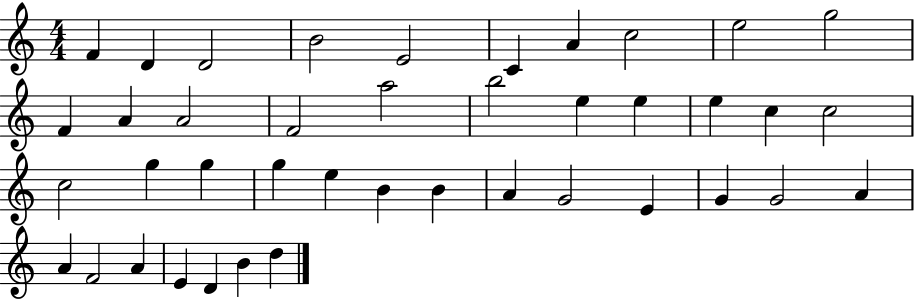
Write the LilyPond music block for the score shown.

{
  \clef treble
  \numericTimeSignature
  \time 4/4
  \key c \major
  f'4 d'4 d'2 | b'2 e'2 | c'4 a'4 c''2 | e''2 g''2 | \break f'4 a'4 a'2 | f'2 a''2 | b''2 e''4 e''4 | e''4 c''4 c''2 | \break c''2 g''4 g''4 | g''4 e''4 b'4 b'4 | a'4 g'2 e'4 | g'4 g'2 a'4 | \break a'4 f'2 a'4 | e'4 d'4 b'4 d''4 | \bar "|."
}